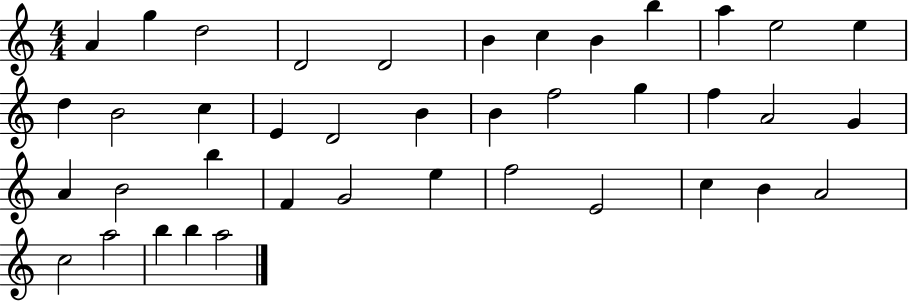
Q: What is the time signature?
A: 4/4